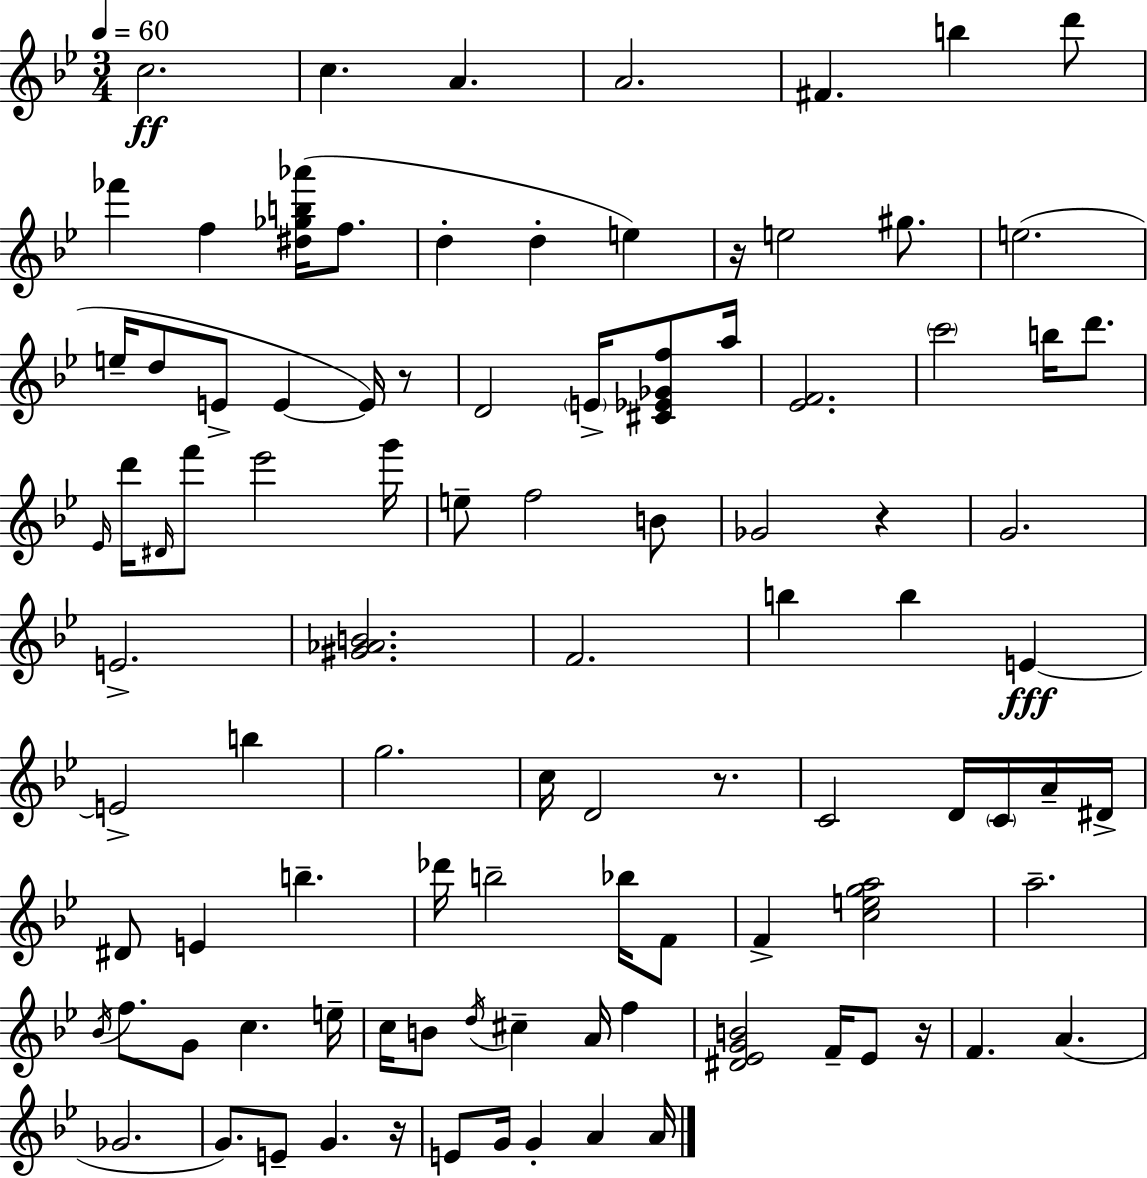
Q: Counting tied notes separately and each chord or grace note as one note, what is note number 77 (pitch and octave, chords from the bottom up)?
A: A4